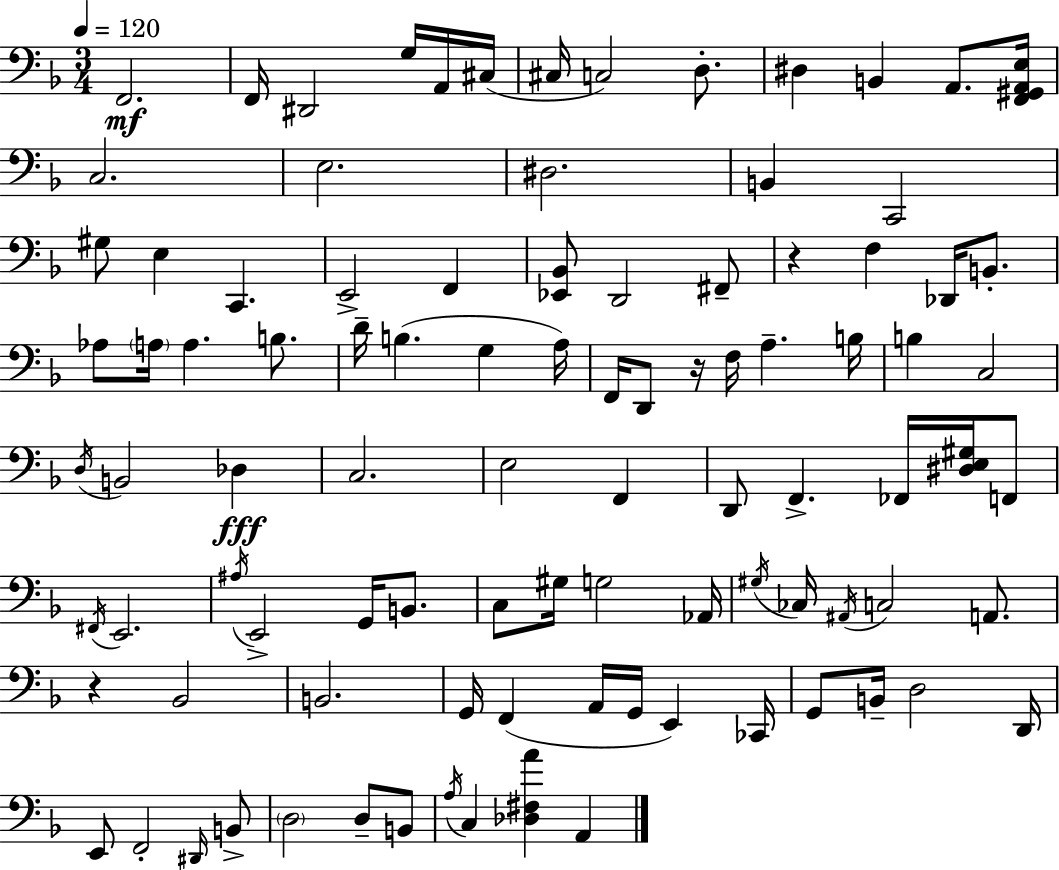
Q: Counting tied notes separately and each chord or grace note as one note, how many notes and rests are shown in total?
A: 96